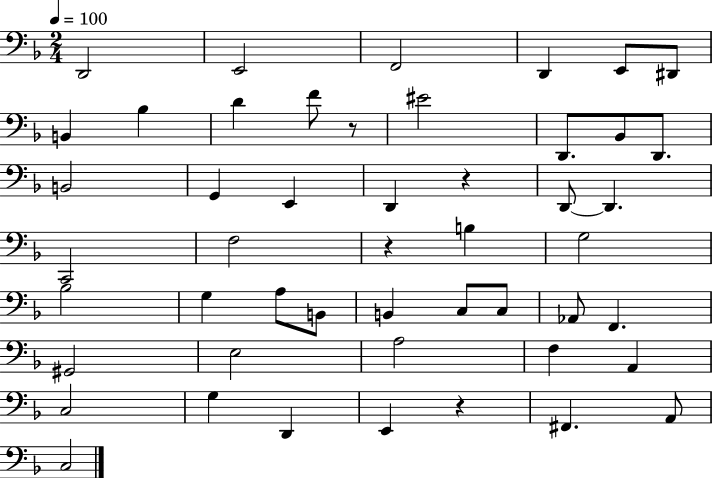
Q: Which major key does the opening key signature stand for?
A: F major